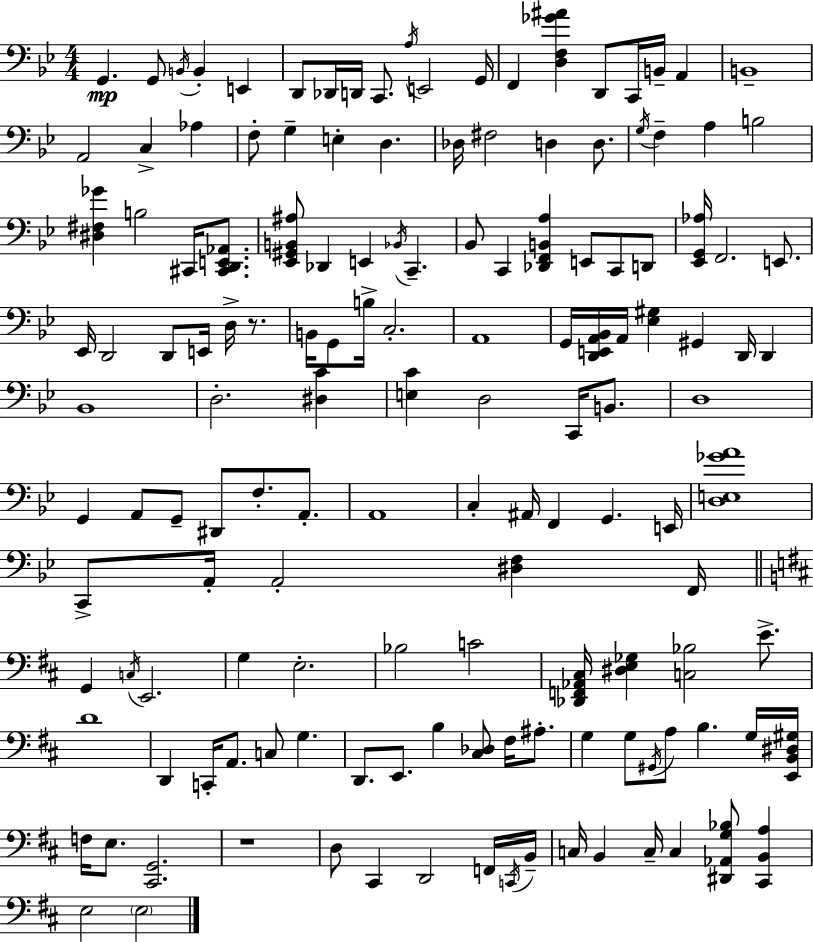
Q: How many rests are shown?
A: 2